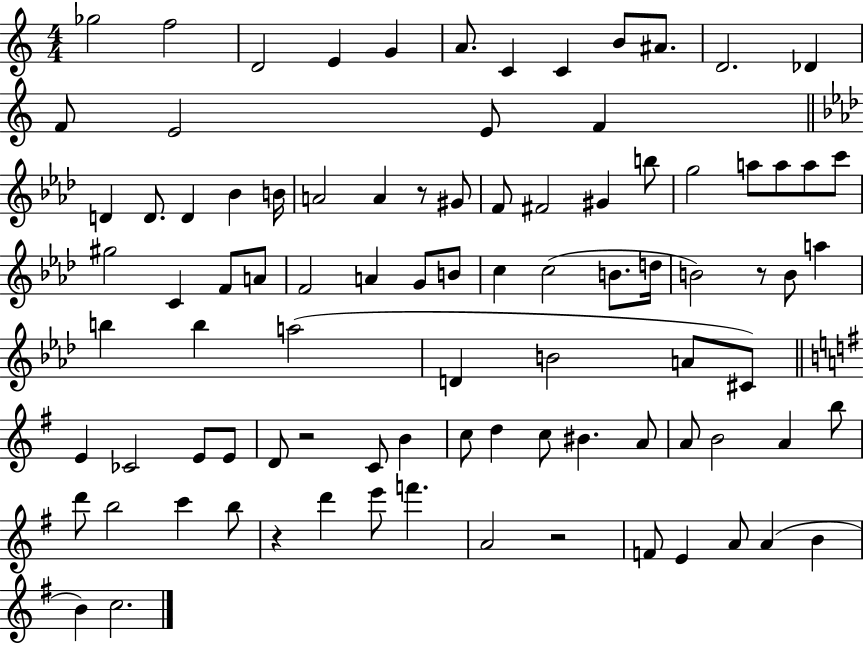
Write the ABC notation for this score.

X:1
T:
M:4/4
L:1/8
K:C
_g4 f4 | D4 E2 G2 | A3/2 C2 C2 B ^A3/2 | D6 _D2 |
F E4 E F2 ||
K:Fm
=D2 =D3/2 =D2 B2 =B/2 | =A4 =A2 z ^G | F ^F4 ^G2 =b | g4 =a =a =a c' |
^g4 C2 F =A | F4 =A2 G =B | c2 (c4 =B3/2 =d/2 | =B4) z =B =a2 |
=b2 =b2 (=a4 | =D2 =B4 =A ^C) ||
K:G
E2 _C4 E E | D z4 C B2 | c d2 c ^B3 A | A B4 A2 b |
d' b4 c'2 b | z2 d'2 e' =f'3 | A4 z4 | =F E2 A (A2 B2 |
B2) c6 |]